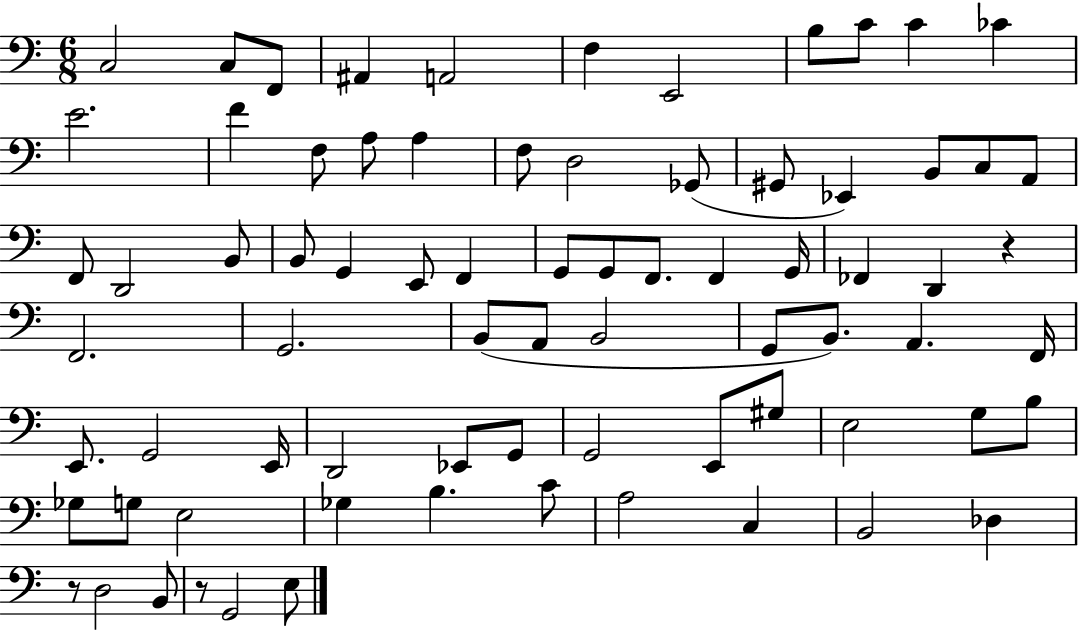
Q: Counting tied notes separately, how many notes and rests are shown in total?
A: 76